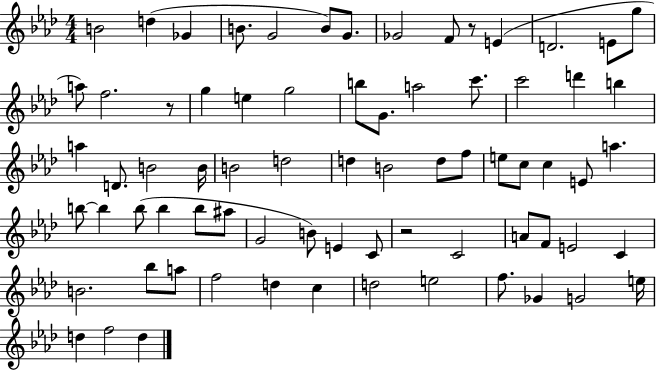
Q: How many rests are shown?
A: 3